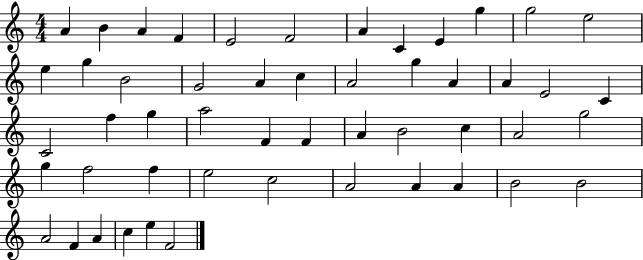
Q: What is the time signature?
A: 4/4